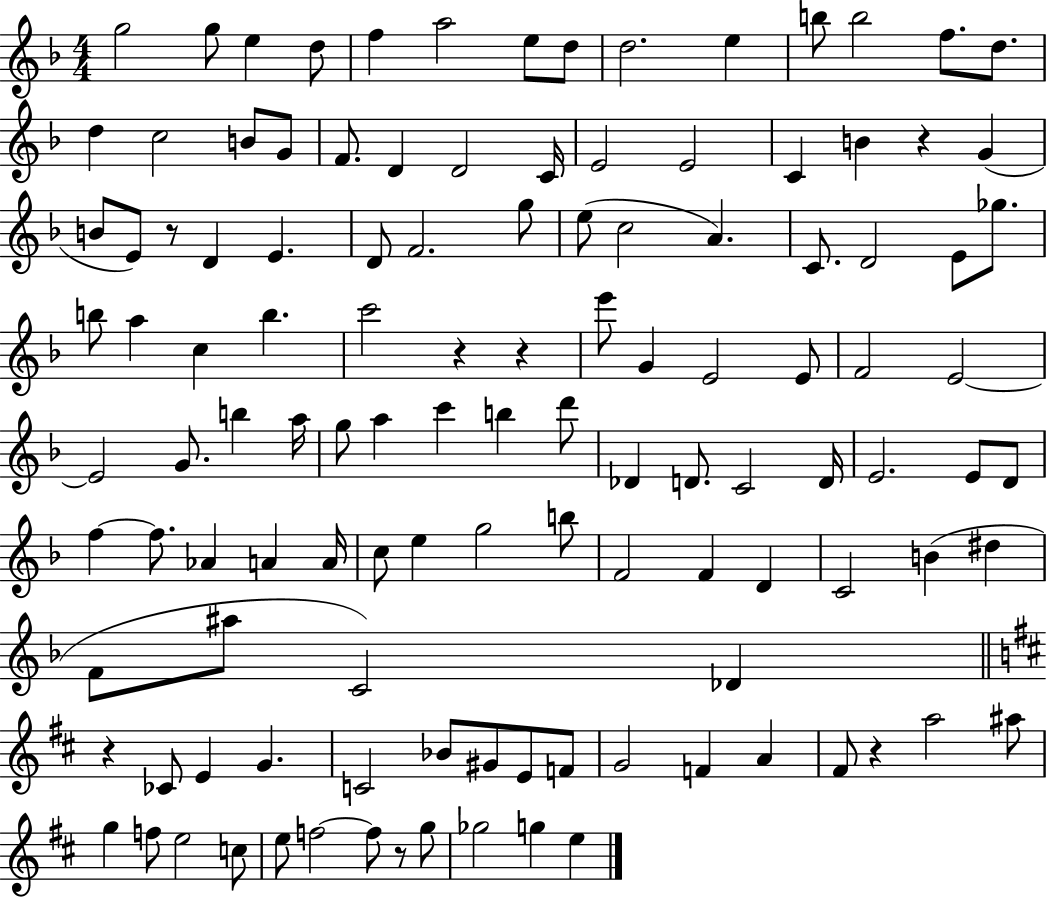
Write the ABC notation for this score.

X:1
T:
M:4/4
L:1/8
K:F
g4 g e2 d | f2 a4 e d | d6 e2 | =b =b4 f3/2 d3/2 |
d2 c4 =B G | F3/2 D2 D4 C/2 | E4 E4 | C2 =B2 z2 (G2 |
=B E) z D2 E3 | D F6 g | (e c4 A3) | C3/2 D4 E _g3/2 |
=b a2 c2 =b3 | c'4 z2 z2 | e' G2 E4 E | F4 E4- |
E4 G3/2 =b2 a/2 | g a2 c'2 =b2 d' | _D2 =D3/2 C4 =D/2 | E6 E D |
f2- f3/2 _A2 =A2 =A/2 | c e2 g4 =b | F4 F2 D2 | C4 (=B2 ^d2 |
F ^a C4) _D2 ||
K:Bm
z2 _C E2 G3 | =C4 _B ^G E =F | G4 =F2 A2 | F z2 a4 ^a |
g2 =f e4 =c | e =f4- =f z g | _g4 =g2 e2 |]